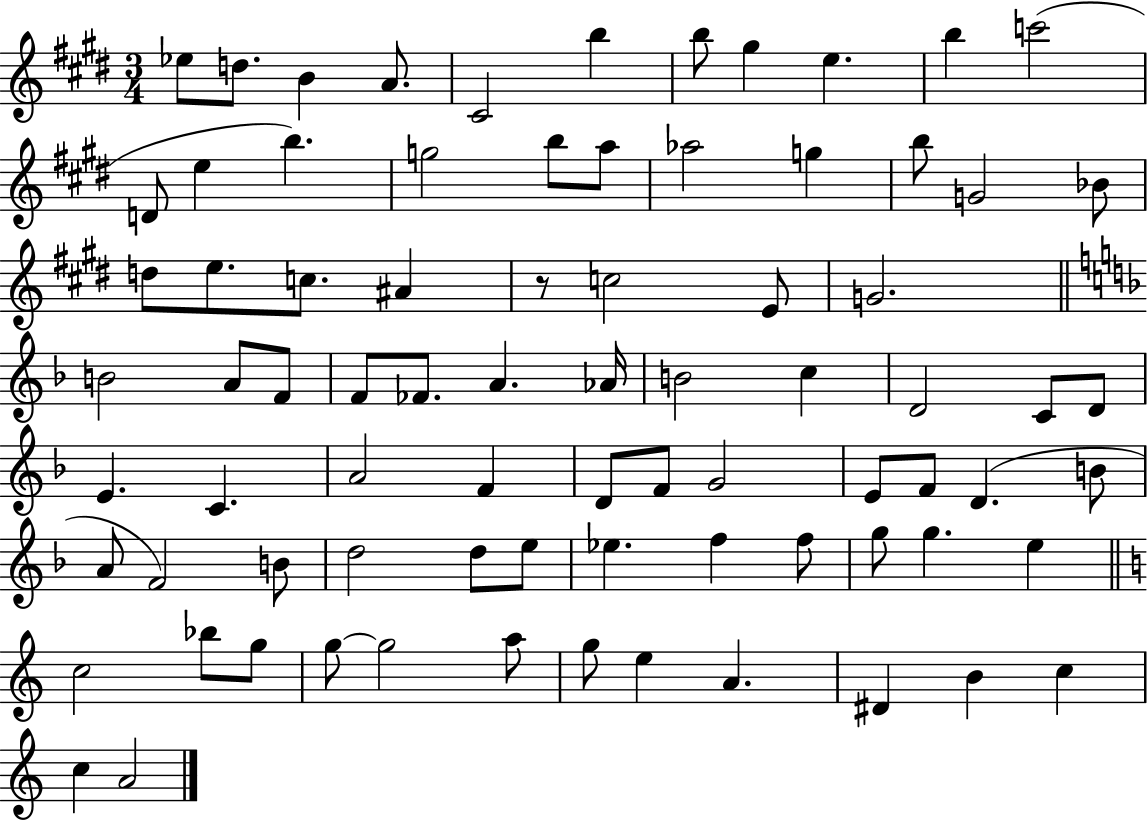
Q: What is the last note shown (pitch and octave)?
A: A4